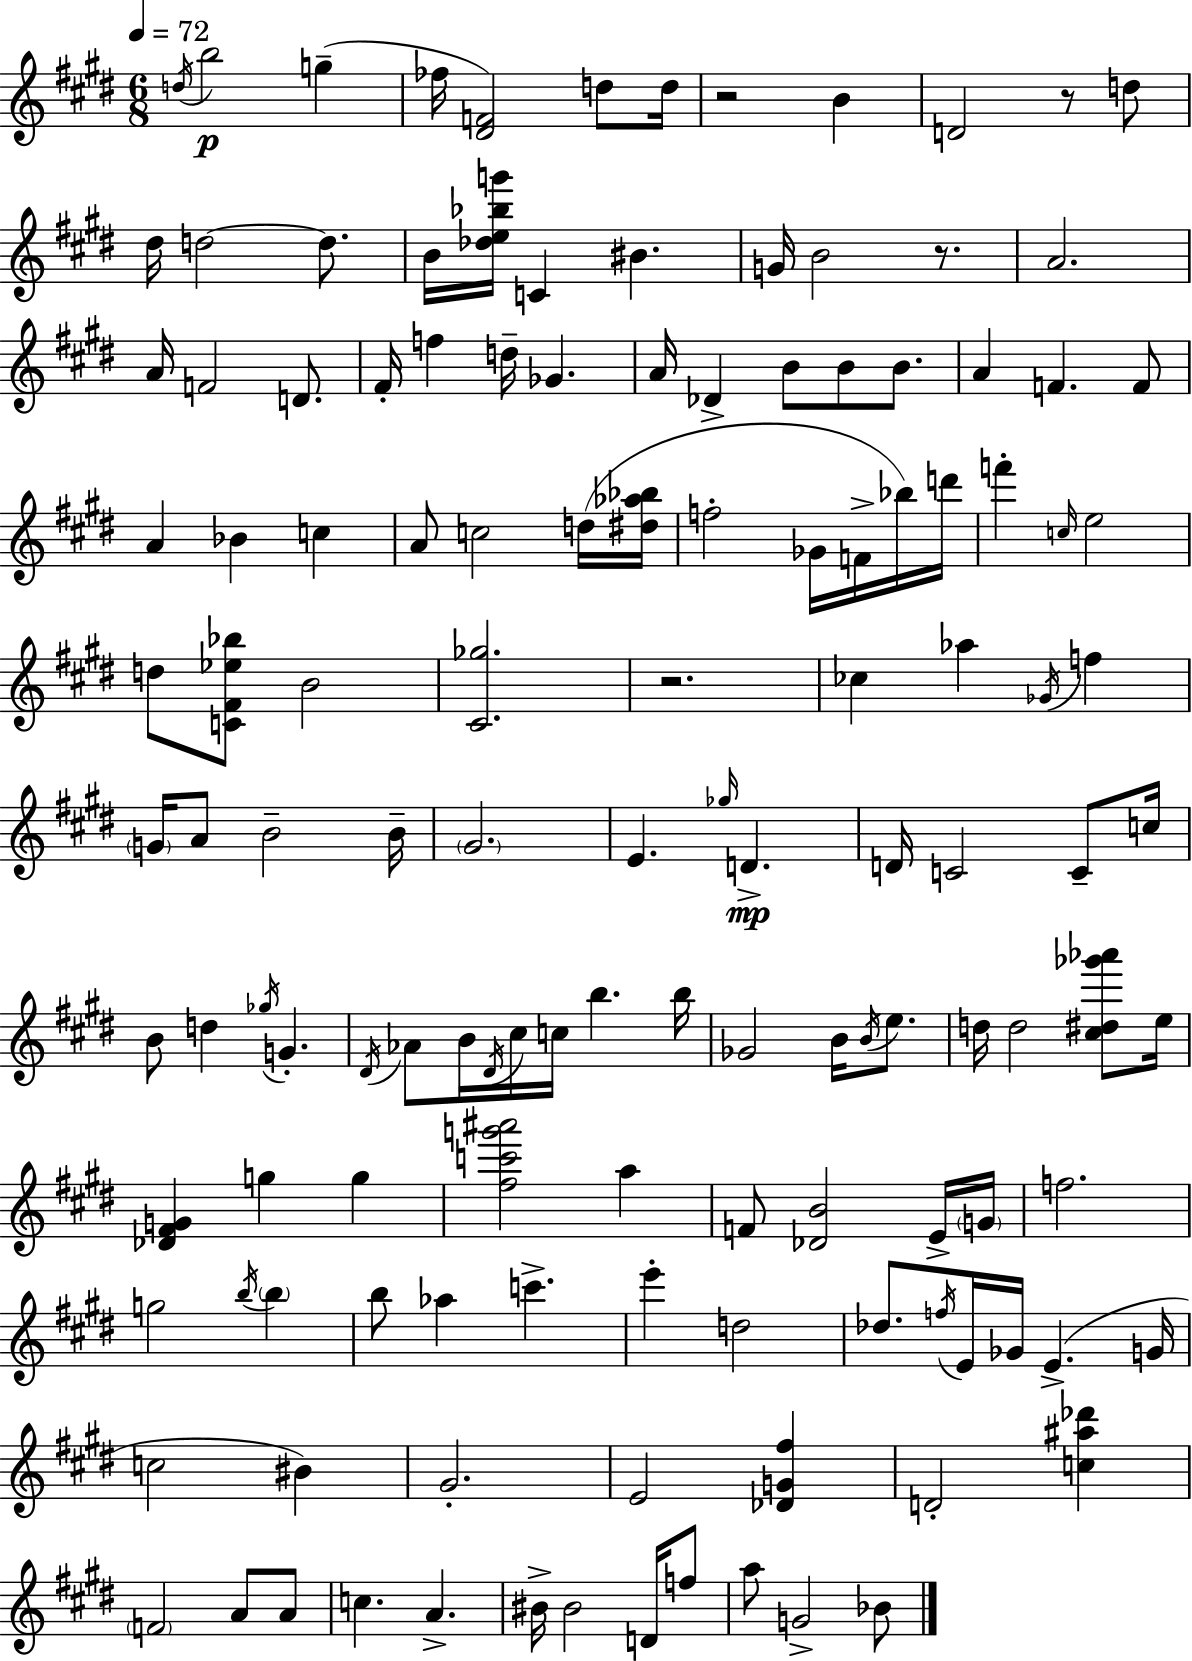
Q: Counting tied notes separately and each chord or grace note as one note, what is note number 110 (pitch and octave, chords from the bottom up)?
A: F5